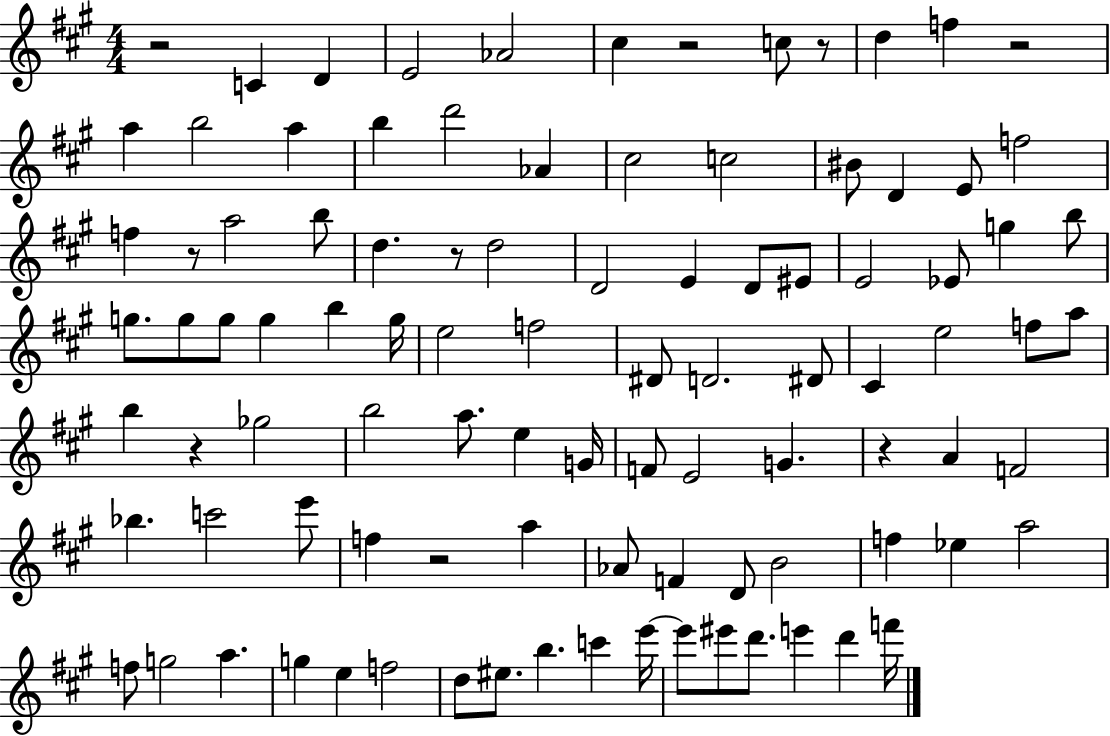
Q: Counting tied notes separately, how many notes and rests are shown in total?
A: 97